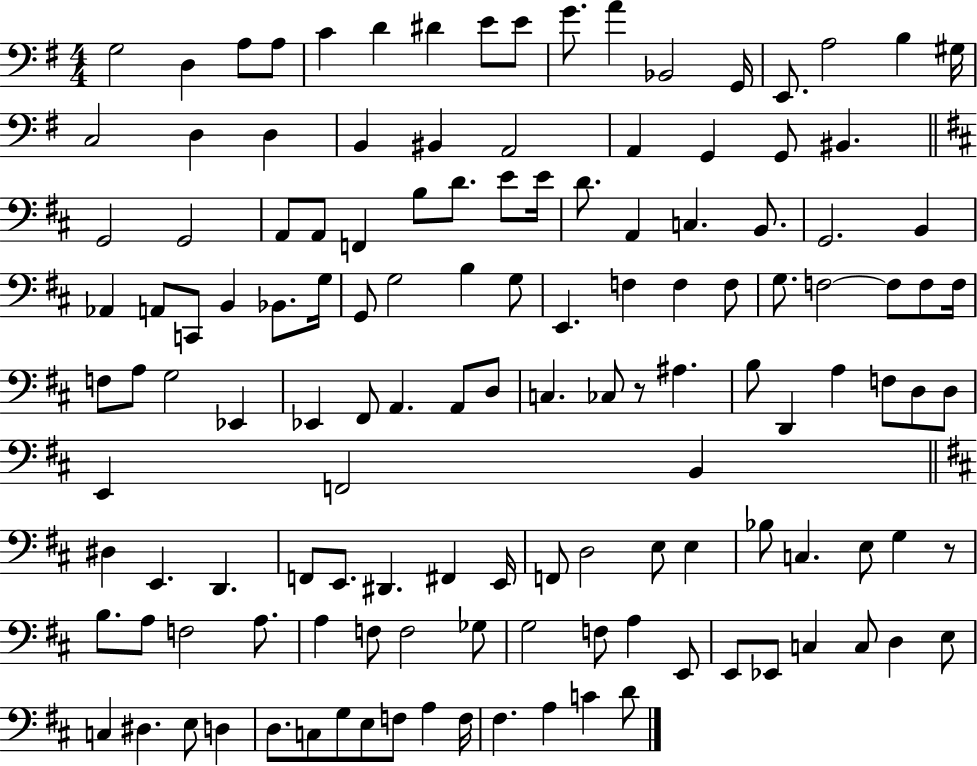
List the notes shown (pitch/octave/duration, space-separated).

G3/h D3/q A3/e A3/e C4/q D4/q D#4/q E4/e E4/e G4/e. A4/q Bb2/h G2/s E2/e. A3/h B3/q G#3/s C3/h D3/q D3/q B2/q B#2/q A2/h A2/q G2/q G2/e B#2/q. G2/h G2/h A2/e A2/e F2/q B3/e D4/e. E4/e E4/s D4/e. A2/q C3/q. B2/e. G2/h. B2/q Ab2/q A2/e C2/e B2/q Bb2/e. G3/s G2/e G3/h B3/q G3/e E2/q. F3/q F3/q F3/e G3/e. F3/h F3/e F3/e F3/s F3/e A3/e G3/h Eb2/q Eb2/q F#2/e A2/q. A2/e D3/e C3/q. Cb3/e R/e A#3/q. B3/e D2/q A3/q F3/e D3/e D3/e E2/q F2/h B2/q D#3/q E2/q. D2/q. F2/e E2/e. D#2/q. F#2/q E2/s F2/e D3/h E3/e E3/q Bb3/e C3/q. E3/e G3/q R/e B3/e. A3/e F3/h A3/e. A3/q F3/e F3/h Gb3/e G3/h F3/e A3/q E2/e E2/e Eb2/e C3/q C3/e D3/q E3/e C3/q D#3/q. E3/e D3/q D3/e. C3/e G3/e E3/e F3/e A3/q F3/s F#3/q. A3/q C4/q D4/e